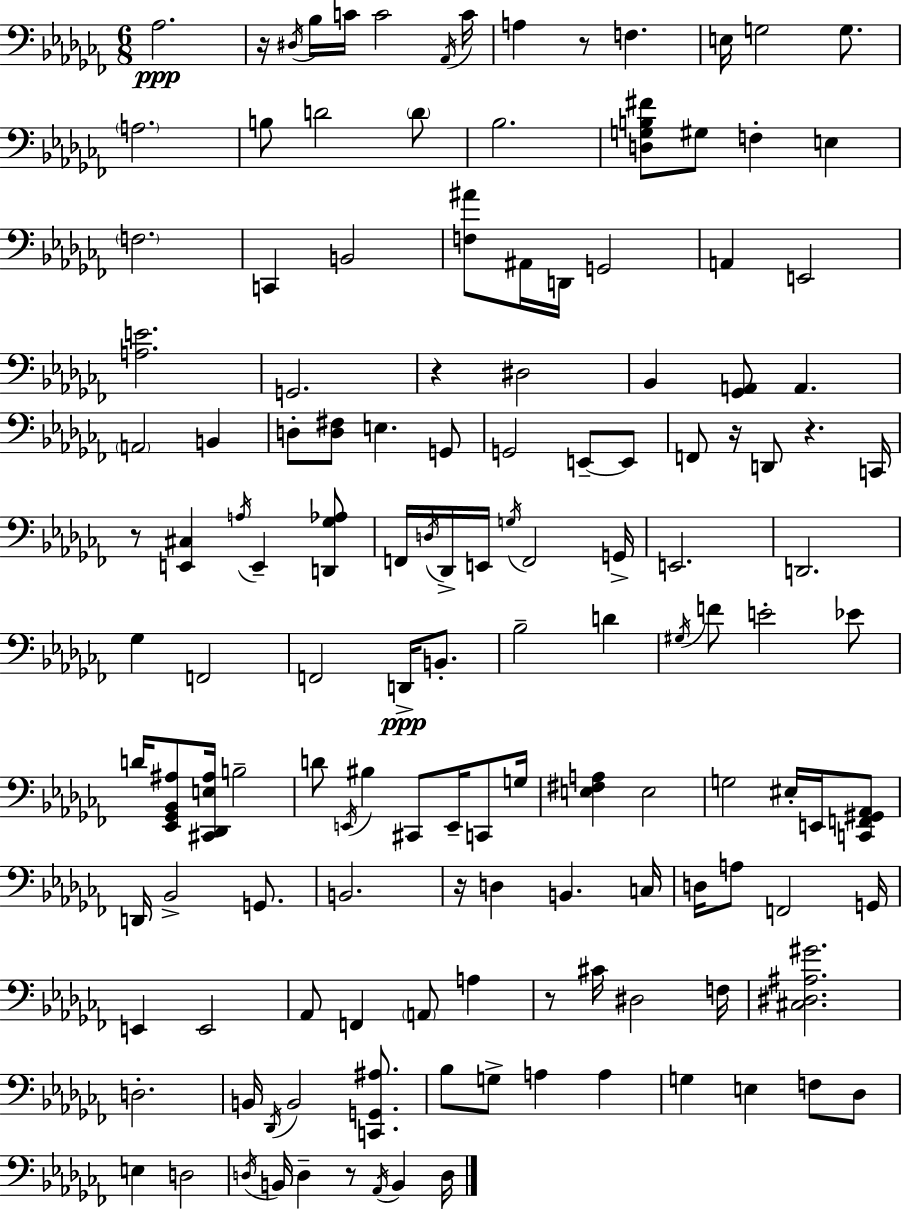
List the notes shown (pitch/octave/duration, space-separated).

Ab3/h. R/s {D#3/s} Bb3/s C4/s C4/h {Ab2/s} C4/s A3/q R/e F3/q. E3/s G3/h G3/e. A3/h. B3/e D4/h D4/e Bb3/h. [D3,G3,B3,F#4]/e G#3/e F3/q E3/q F3/h. C2/q B2/h [F3,A#4]/e A#2/s D2/s G2/h A2/q E2/h [A3,E4]/h. G2/h. R/q D#3/h Bb2/q [Gb2,A2]/e A2/q. A2/h B2/q D3/e [D3,F#3]/e E3/q. G2/e G2/h E2/e E2/e F2/e R/s D2/e R/q. C2/s R/e [E2,C#3]/q {A3/s} E2/q [D2,Gb3,Ab3]/e F2/s {D3/s} Db2/s E2/s {G3/s} F2/h G2/s E2/h. D2/h. Gb3/q F2/h F2/h D2/s B2/e. Bb3/h D4/q {G#3/s} F4/e E4/h Eb4/e D4/s [Eb2,Gb2,Bb2,A#3]/e [C#2,Db2,E3,A#3]/s B3/h D4/e {E2/s} B#3/q C#2/e E2/s C2/e G3/s [E3,F#3,A3]/q E3/h G3/h E#3/s E2/s [C2,F2,G#2,Ab2]/e D2/s Bb2/h G2/e. B2/h. R/s D3/q B2/q. C3/s D3/s A3/e F2/h G2/s E2/q E2/h Ab2/e F2/q A2/e A3/q R/e C#4/s D#3/h F3/s [C#3,D#3,A#3,G#4]/h. D3/h. B2/s {Db2/s} B2/h [C2,G2,A#3]/e. Bb3/e G3/e A3/q A3/q G3/q E3/q F3/e Db3/e E3/q D3/h {D3/s} B2/s D3/q R/e {Ab2/s} B2/q D3/s